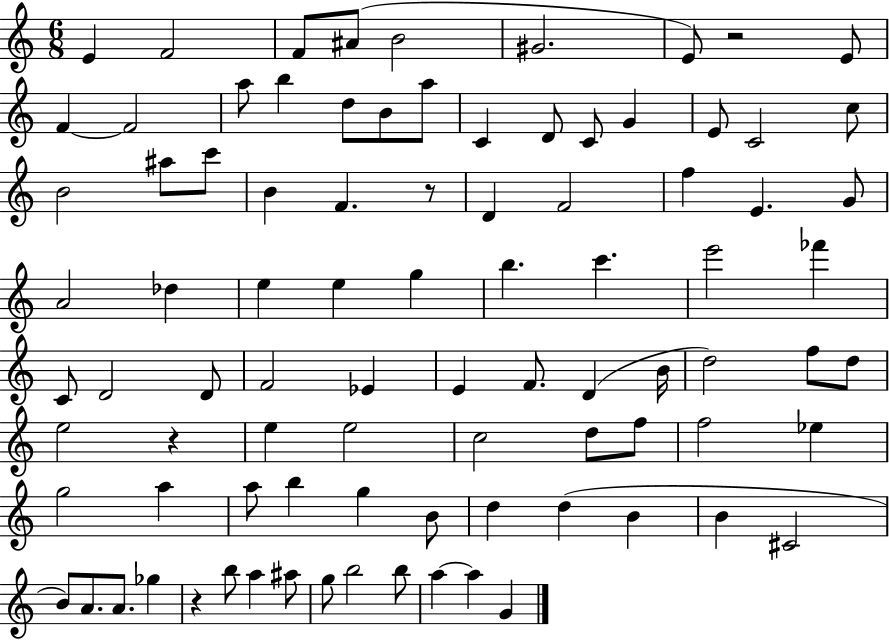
X:1
T:
M:6/8
L:1/8
K:C
E2 F4 | F (^A B4 | ^G6 | E) z4 E |
F2- F4 | a b2 d B a | C2 D C G2 | E C4 c |
B4 ^a c' | B2 F3 z | D2 F4 | f2 E3 G |
A4 _d2 | e2 e2 g2 | b3 c'3 | e'4 _f'2 |
C D4 D | F4 _E2 | E2 F3/2 (D2 B/2 | d4) f d |
e4 z2 | e2 e4 | c4 d f | f4 _e2 |
g4 a2 | a b2 g2 B | d2 (d2 B2 | B2 ^C4 |
B) A3/2 A3/2 _g2 | z2 b a2 ^a | g b4 b | a2- a2 G2 |]